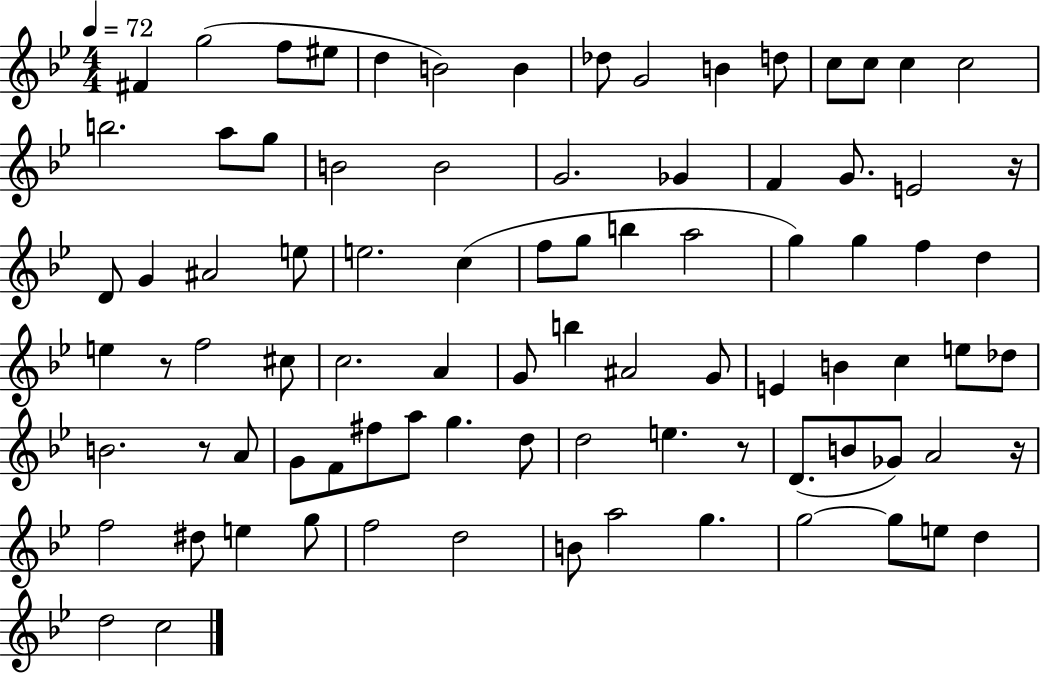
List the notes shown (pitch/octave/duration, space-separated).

F#4/q G5/h F5/e E#5/e D5/q B4/h B4/q Db5/e G4/h B4/q D5/e C5/e C5/e C5/q C5/h B5/h. A5/e G5/e B4/h B4/h G4/h. Gb4/q F4/q G4/e. E4/h R/s D4/e G4/q A#4/h E5/e E5/h. C5/q F5/e G5/e B5/q A5/h G5/q G5/q F5/q D5/q E5/q R/e F5/h C#5/e C5/h. A4/q G4/e B5/q A#4/h G4/e E4/q B4/q C5/q E5/e Db5/e B4/h. R/e A4/e G4/e F4/e F#5/e A5/e G5/q. D5/e D5/h E5/q. R/e D4/e. B4/e Gb4/e A4/h R/s F5/h D#5/e E5/q G5/e F5/h D5/h B4/e A5/h G5/q. G5/h G5/e E5/e D5/q D5/h C5/h